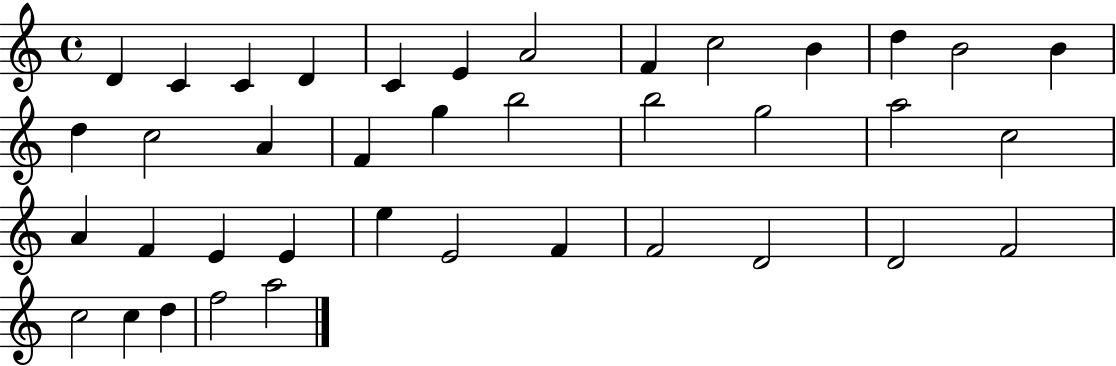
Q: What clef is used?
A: treble